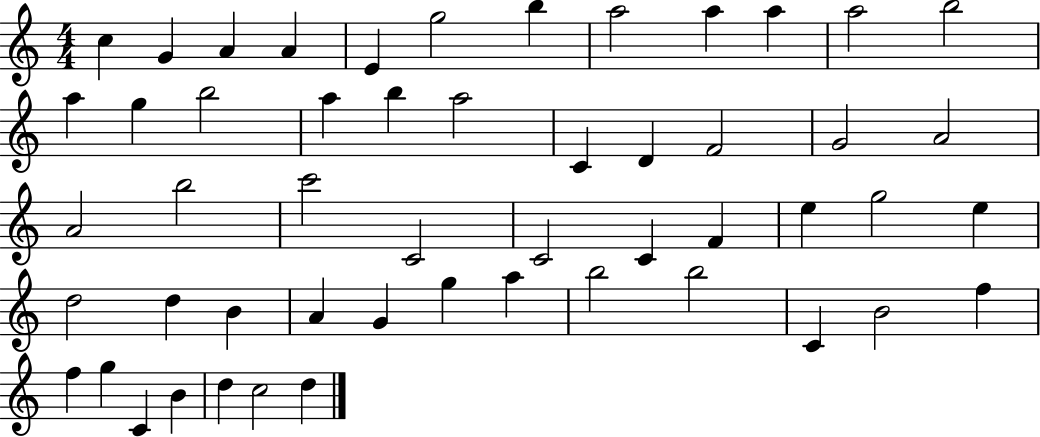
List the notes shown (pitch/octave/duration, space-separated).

C5/q G4/q A4/q A4/q E4/q G5/h B5/q A5/h A5/q A5/q A5/h B5/h A5/q G5/q B5/h A5/q B5/q A5/h C4/q D4/q F4/h G4/h A4/h A4/h B5/h C6/h C4/h C4/h C4/q F4/q E5/q G5/h E5/q D5/h D5/q B4/q A4/q G4/q G5/q A5/q B5/h B5/h C4/q B4/h F5/q F5/q G5/q C4/q B4/q D5/q C5/h D5/q